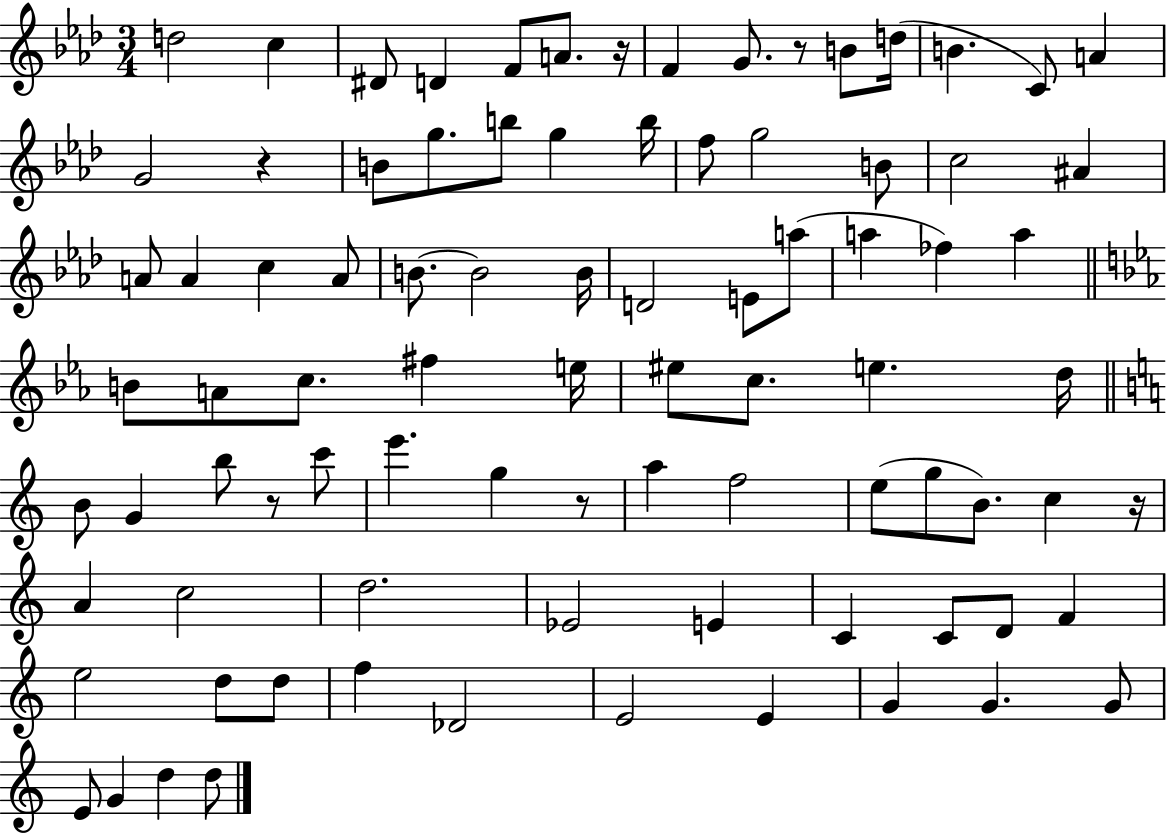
D5/h C5/q D#4/e D4/q F4/e A4/e. R/s F4/q G4/e. R/e B4/e D5/s B4/q. C4/e A4/q G4/h R/q B4/e G5/e. B5/e G5/q B5/s F5/e G5/h B4/e C5/h A#4/q A4/e A4/q C5/q A4/e B4/e. B4/h B4/s D4/h E4/e A5/e A5/q Fb5/q A5/q B4/e A4/e C5/e. F#5/q E5/s E#5/e C5/e. E5/q. D5/s B4/e G4/q B5/e R/e C6/e E6/q. G5/q R/e A5/q F5/h E5/e G5/e B4/e. C5/q R/s A4/q C5/h D5/h. Eb4/h E4/q C4/q C4/e D4/e F4/q E5/h D5/e D5/e F5/q Db4/h E4/h E4/q G4/q G4/q. G4/e E4/e G4/q D5/q D5/e